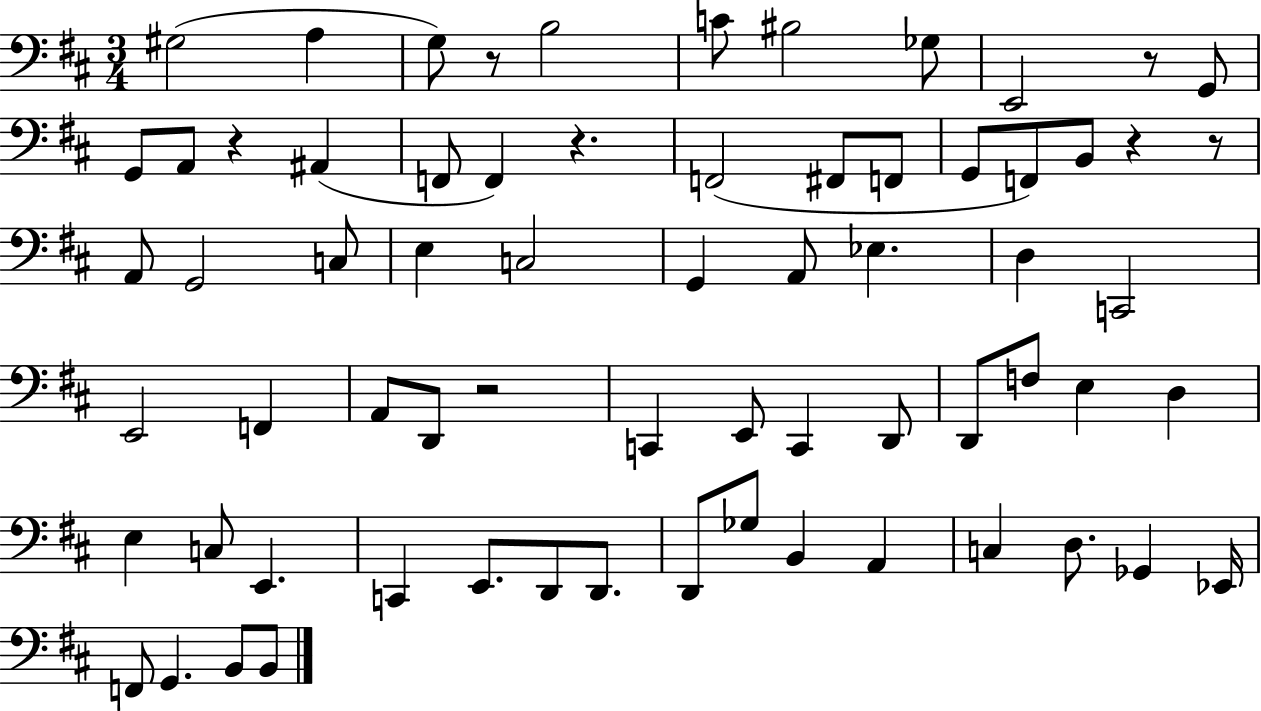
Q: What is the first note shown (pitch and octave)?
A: G#3